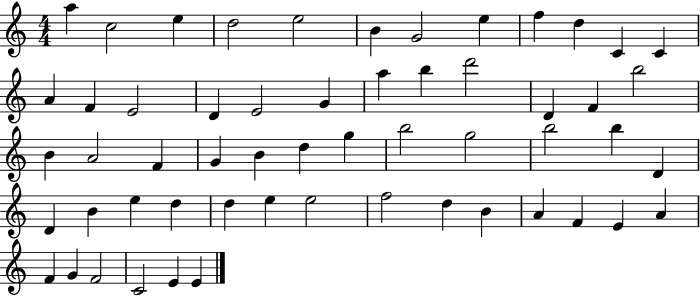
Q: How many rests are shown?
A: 0